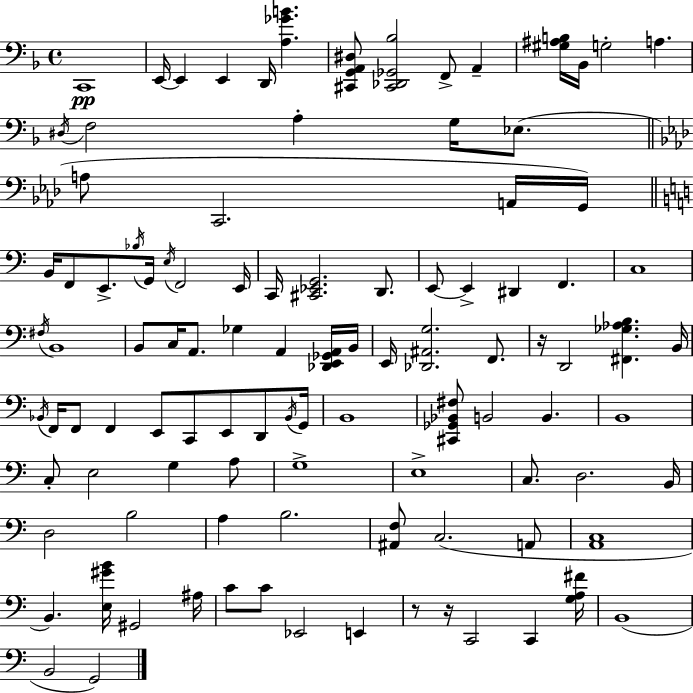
{
  \clef bass
  \time 4/4
  \defaultTimeSignature
  \key f \major
  c,1\pp | e,16~ e,4 e,4 d,16 <a ges' b'>4. | <cis, g, a, dis>8 <cis, des, ges, bes>2 f,8-> a,4-- | <gis ais b>16 bes,16 g2-. a4. | \break \acciaccatura { dis16 } f2 a4-. g16 ees8.( | \bar "||" \break \key aes \major a8 c,2. a,16 g,16) | \bar "||" \break \key a \minor b,16 f,8 e,8.-> \acciaccatura { bes16 } g,16 \acciaccatura { e16 } f,2 e,16 | c,16 <cis, ees, g,>2. d,8. | e,8~ e,4-> dis,4 f,4. | c1 | \break \acciaccatura { fis16 } b,1 | b,8 c16 a,8. ges4 a,4 <des, e, ges, a,>16 b,16 | e,16 <des, ais, g>2. f,8. | r16 d,2 <fis, ges aes b>4. b,16 | \break \acciaccatura { bes,16 } f,16 f,8 f,4 e,8 c,8 e,8 d,8 \acciaccatura { bes,16 } g,16 | b,1 | <cis, ges, bes, fis>8 b,2 b,4. | b,1 | \break c8-. e2 g4 a8 | g1-> | e1-> | c8. d2. b,16 | \break d2 b2 | a4 b2. | <ais, f>8 c2.( a,8 | <a, c>1 | \break b,4.) <e gis' b'>16 gis,2 ais16 | c'8 c'8 ees,2 e,4 | r8 r16 c,2 c,4 <g a fis'>16 | b,1( | \break b,2 g,2) | \bar "|."
}